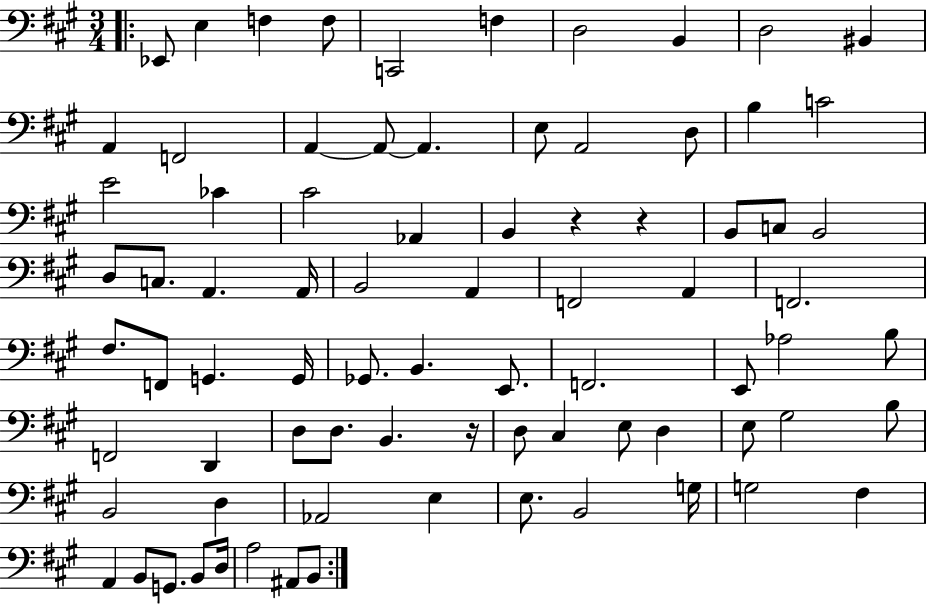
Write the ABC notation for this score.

X:1
T:
M:3/4
L:1/8
K:A clef=bass
|: _E,, =E,2 =F,2 =F, | =C,,4 =F,2 | D,4 B,,2 | D,4 ^B,,2 |
A,,2 =F,,4 | A,,2- A,,- A,,3 | E, A,,4 D, | B,2 =C4 |
E4 _C2 | C4 _A,,2 | B,,2 z2 z2 | B,, =C, B,,4 |
D, =C,3/2 A,,3 A,,/2 | B,,4 A,,2 | =F,,4 A,,2 | =F,,6 |
F,3/2 =F,, =G,,3 =G,,/2 | _G,,3/2 B,,3 E,,3/2 | =F,,6 | E,, _A,4 B, |
=F,,4 D,,2 | D, D,3/2 B,,3 z/2 | D, C,2 E, D,2 | E, G,4 B, |
B,,4 D,2 | _A,,4 E,2 | E,3/2 B,,4 =G,/2 | =G,4 F,2 |
A,,2 B,, =G,,3/2 B,, D,/2 | A,4 ^A,, B,, :|